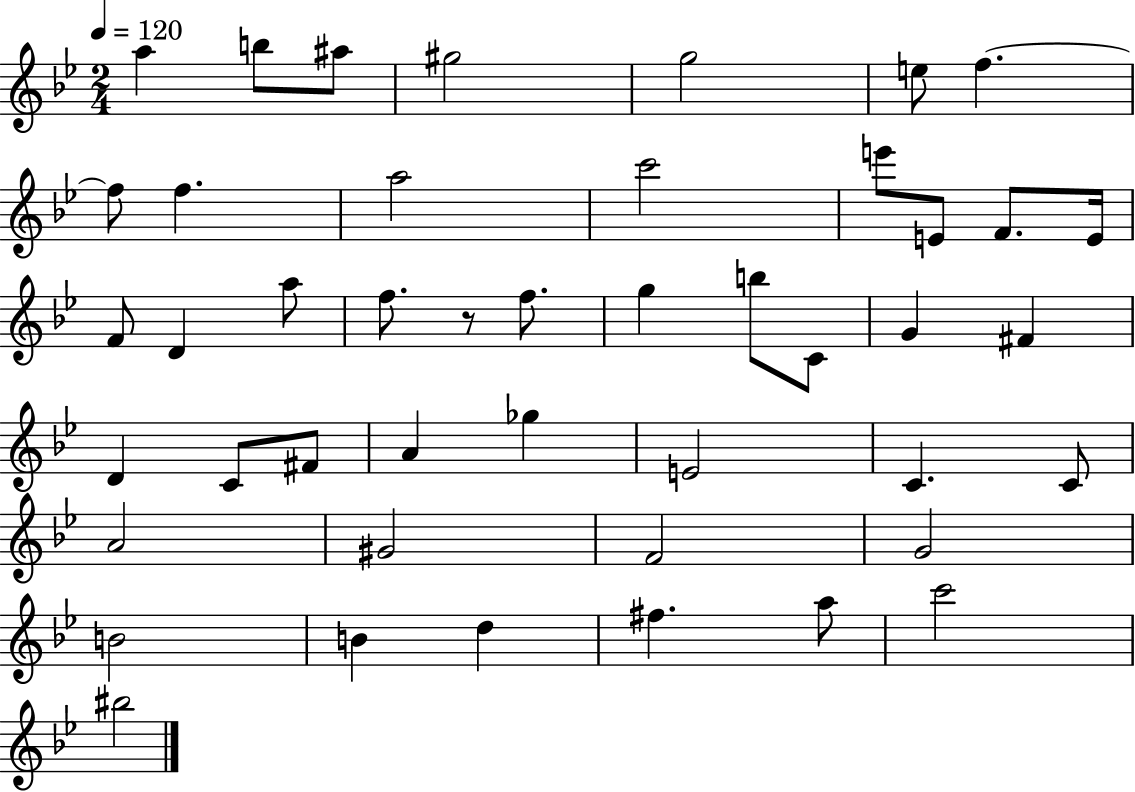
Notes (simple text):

A5/q B5/e A#5/e G#5/h G5/h E5/e F5/q. F5/e F5/q. A5/h C6/h E6/e E4/e F4/e. E4/s F4/e D4/q A5/e F5/e. R/e F5/e. G5/q B5/e C4/e G4/q F#4/q D4/q C4/e F#4/e A4/q Gb5/q E4/h C4/q. C4/e A4/h G#4/h F4/h G4/h B4/h B4/q D5/q F#5/q. A5/e C6/h B#5/h